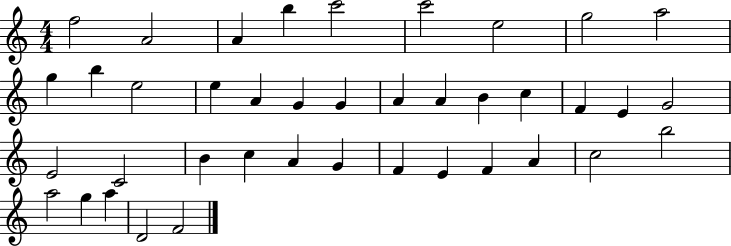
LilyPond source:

{
  \clef treble
  \numericTimeSignature
  \time 4/4
  \key c \major
  f''2 a'2 | a'4 b''4 c'''2 | c'''2 e''2 | g''2 a''2 | \break g''4 b''4 e''2 | e''4 a'4 g'4 g'4 | a'4 a'4 b'4 c''4 | f'4 e'4 g'2 | \break e'2 c'2 | b'4 c''4 a'4 g'4 | f'4 e'4 f'4 a'4 | c''2 b''2 | \break a''2 g''4 a''4 | d'2 f'2 | \bar "|."
}